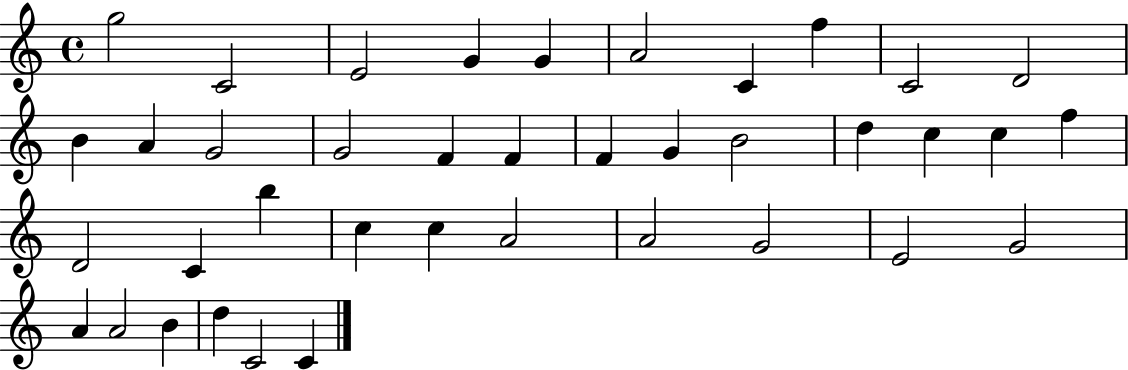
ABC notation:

X:1
T:
M:C
L:1/8
K:C
g4 C4 | E4 G2 G2 | A4 C2 f2 | C4 D4 |
B2 A2 G4 | G4 F2 F2 | F2 G2 B4 | d2 c2 c2 f2 |
D4 C2 b2 | c2 c2 A4 | A4 G4 | E4 G4 |
A2 A4 B2 | d2 C4 C2 |]